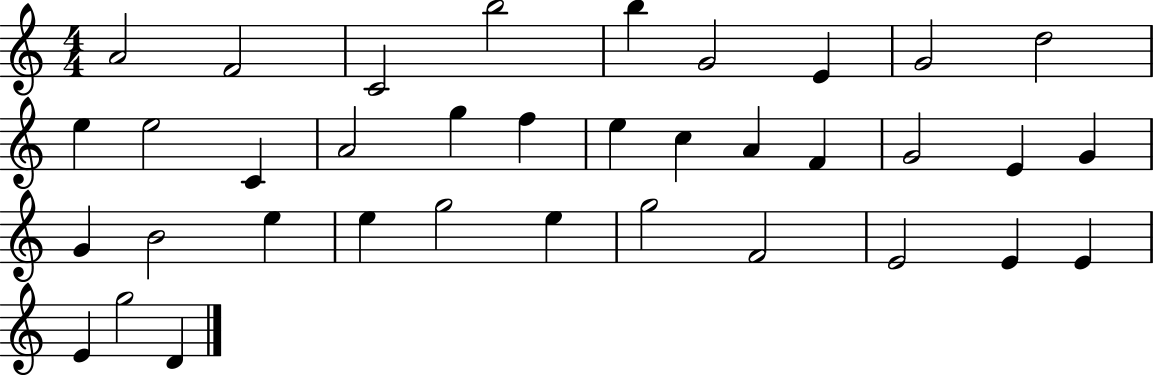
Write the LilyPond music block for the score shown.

{
  \clef treble
  \numericTimeSignature
  \time 4/4
  \key c \major
  a'2 f'2 | c'2 b''2 | b''4 g'2 e'4 | g'2 d''2 | \break e''4 e''2 c'4 | a'2 g''4 f''4 | e''4 c''4 a'4 f'4 | g'2 e'4 g'4 | \break g'4 b'2 e''4 | e''4 g''2 e''4 | g''2 f'2 | e'2 e'4 e'4 | \break e'4 g''2 d'4 | \bar "|."
}